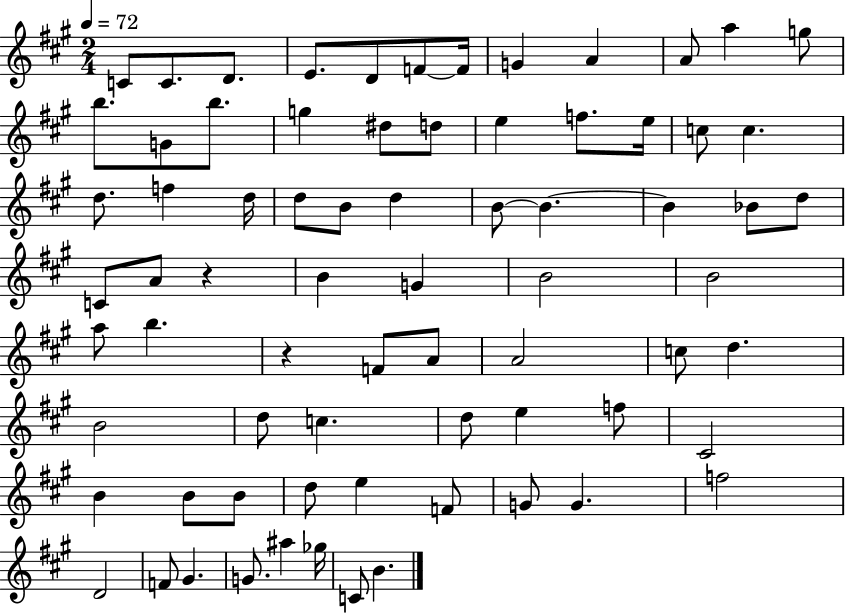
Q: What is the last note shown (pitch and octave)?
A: B4